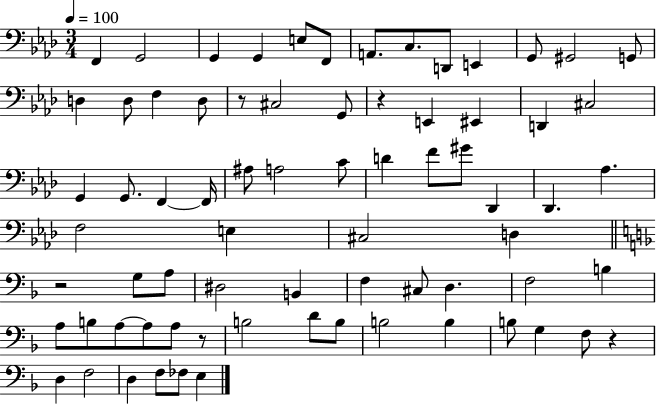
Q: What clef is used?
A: bass